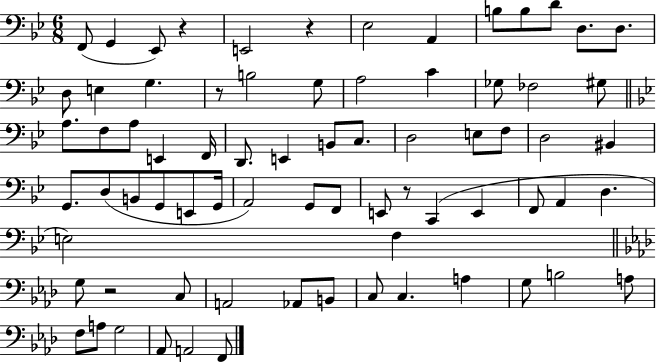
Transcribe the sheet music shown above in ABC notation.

X:1
T:
M:6/8
L:1/8
K:Bb clef=bass
(F,, G,,2 E,,) z2 | =E,,4 z2 | E,4 A,,2 | =B, =B, D D,3/2 D,3/2 |
D, =E,2 G,3 | z =B,4 G, | A,4 C2 | _G, _F,4 ^G, ||
K:Bb clef=bass
A,3/2 F, A, =E,,2 F,,/2 | D,,3/2 =E,,2 =B,, C,3/2 | D,4 =E, F, | D,4 ^B,,2 |
G,,3/2 (D, =B,, G,, =E,, G,,/2 | A,,4) G,, F,, | =E,, z (C,,2 =E,,2 | F,, A,,2 D,3 |
=E,4) F,2 ||
K:Ab clef=bass
G, z4 C, | =A,,4 _A,, =B,, | C, C,3 =A,2 | G, =B,4 =A, |
F, =A, G,4 | A,, =A,,4 F,, |]